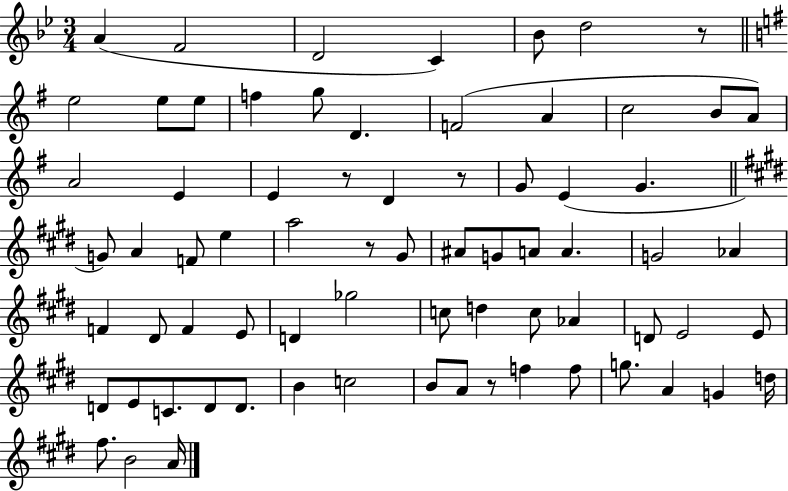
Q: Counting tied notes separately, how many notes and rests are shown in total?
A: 72